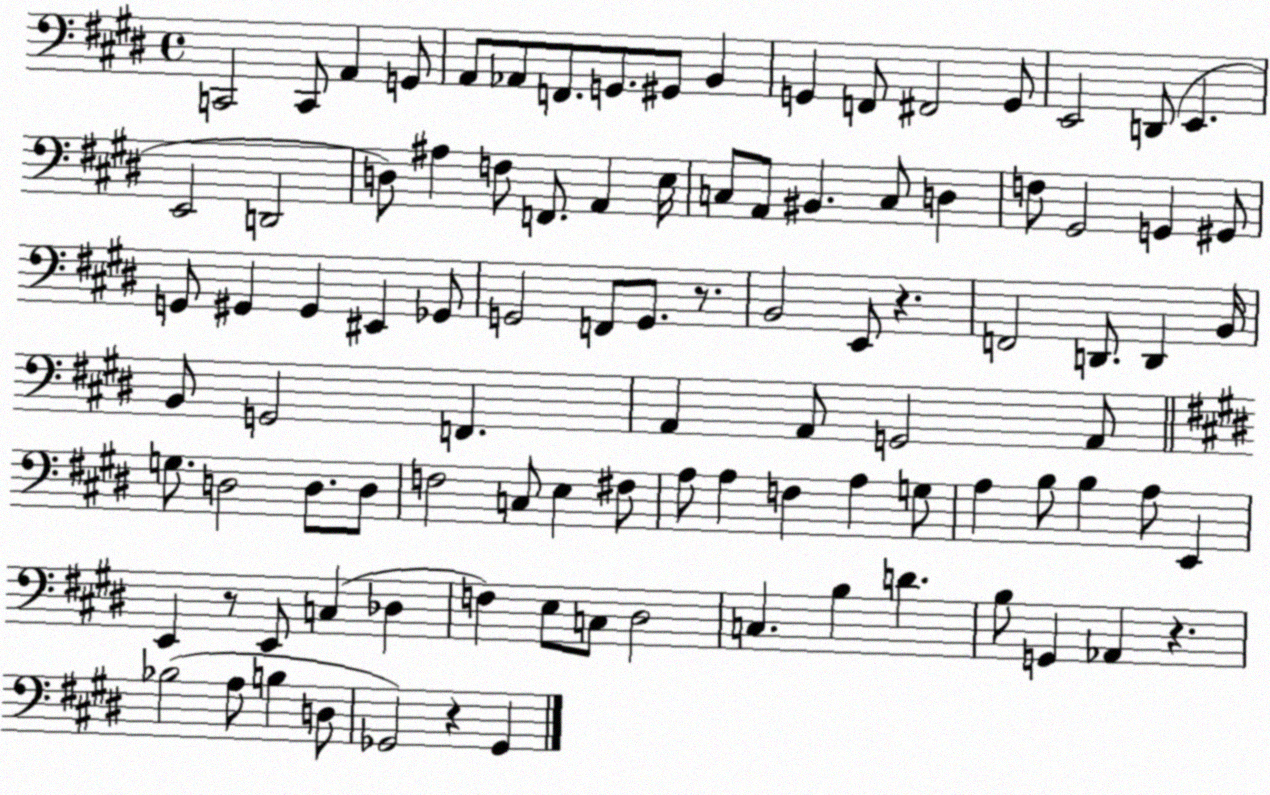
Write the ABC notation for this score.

X:1
T:
M:C
L:1/8
K:E clef=bass
=C,,4 =C,, A,,2 =G,, | A,, _A,, =F,,3/2 =G,,3/2 ^G,, B,,2 | =G,,2 =F,, ^F,,4 =G,, | E,,4 (=D,, E,,3 |
E,,4 =D,,4 | =D,) ^A,2 =F, =F,,3/2 =A,,2 E,/2 | =C, A,, ^B,,3 =C, =D,2 | =F, G,,4 =G,,2 ^G,, |
=G,, ^G,,2 ^G,,2 ^E,,2 _G,, | =G,,4 =F,, =G,,3/2 z3/2 | B,,4 E,, z3 | =F,,4 =D,,3/2 =D,,2 B,,/2 |
B,, =G,,4 =F,,3 | A,,2 A,, =G,,4 A,, ||
K:E clef=bass
=G,3/2 =D,4 =D,3/2 =D, | =F,4 =C, E,2 ^F, | A, A,2 =F,2 A,2 =G, | A,2 B, B,2 A, E,,2 |
E,,2 z E,, (=C,2 _D,2 | =F,2) E, =C, D,4 | =C,3 B,2 =D3 | B, =G,,2 _A,,2 z3 |
(_B,4 A, =B,2 =D, | _G,,4) z2 _G,,2 |]